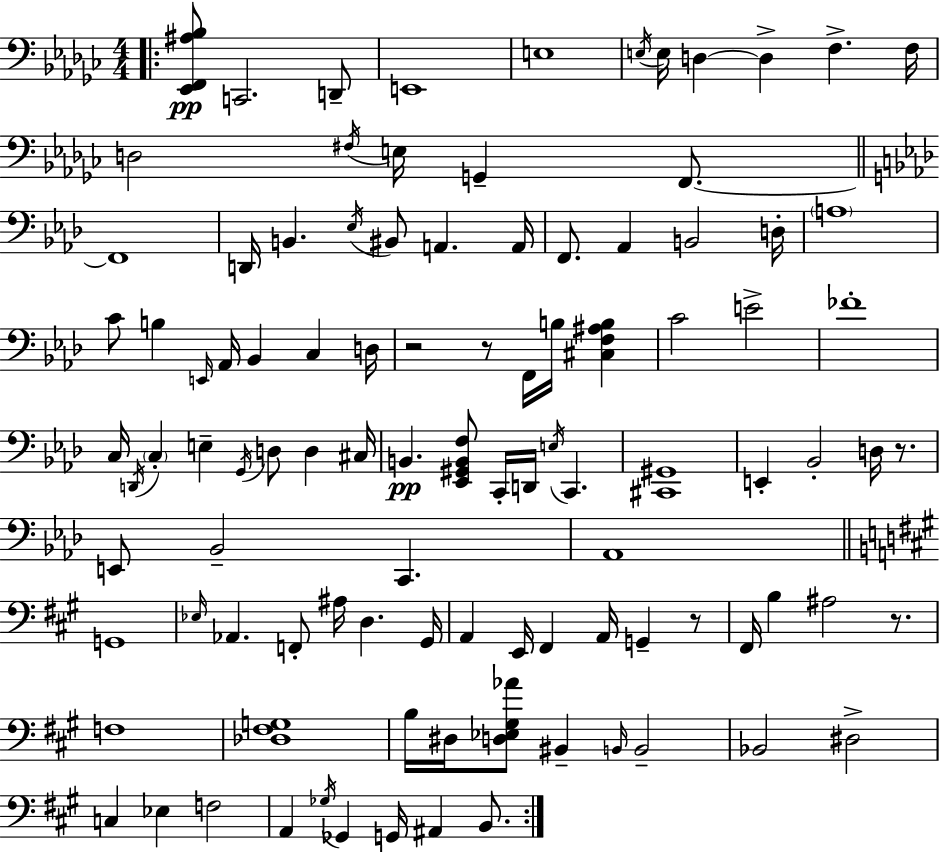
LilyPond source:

{
  \clef bass
  \numericTimeSignature
  \time 4/4
  \key ees \minor
  \repeat volta 2 { \bar ".|:" <ees, f, ais bes>8\pp c,2. d,8-- | e,1 | e1 | \acciaccatura { e16 } e16 d4~ d4-> f4.-> f16 | \break d2 \acciaccatura { fis16 } e16 g,4-- f,8.~ | \bar "||" \break \key aes \major f,1 | d,16 b,4. \acciaccatura { ees16 } bis,8 a,4. a,16 | f,8. aes,4 b,2 d16-. | \parenthesize a1 | \break c'8 b4 \grace { e,16 } aes,16 bes,4 c4 d16 | r2 r8 f,16 b16 <cis f ais b>4 | c'2 e'2-> | fes'1-. | \break c16 \acciaccatura { d,16 } \parenthesize c4-. e4-- \acciaccatura { g,16 } d8 d4 cis16 | b,4.\pp <ees, gis, b, f>8 c,16-. d,16 \acciaccatura { e16 } c,4. | <cis, gis,>1 | e,4-. bes,2-. d16 r8. | \break e,8 bes,2-- c,4. | aes,1 | \bar "||" \break \key a \major g,1 | \grace { ees16 } aes,4. f,8-. ais16 d4. gis,16 | a,4 e,16 fis,4 a,16 g,4-- r8 | fis,16 b4 ais2 r8. | \break f1 | <des fis g>1 | b16 dis16 <d ees gis aes'>8 bis,4-- \grace { b,16 } b,2-- | bes,2 dis2-> | \break c4 ees4 f2 | a,4 \acciaccatura { ges16 } ges,4 g,16 ais,4 b,8. | }
}